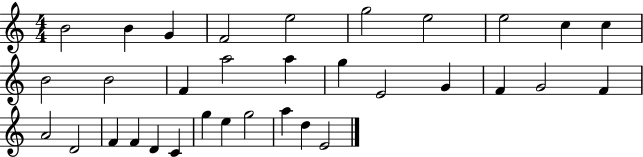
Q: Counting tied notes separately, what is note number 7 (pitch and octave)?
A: E5